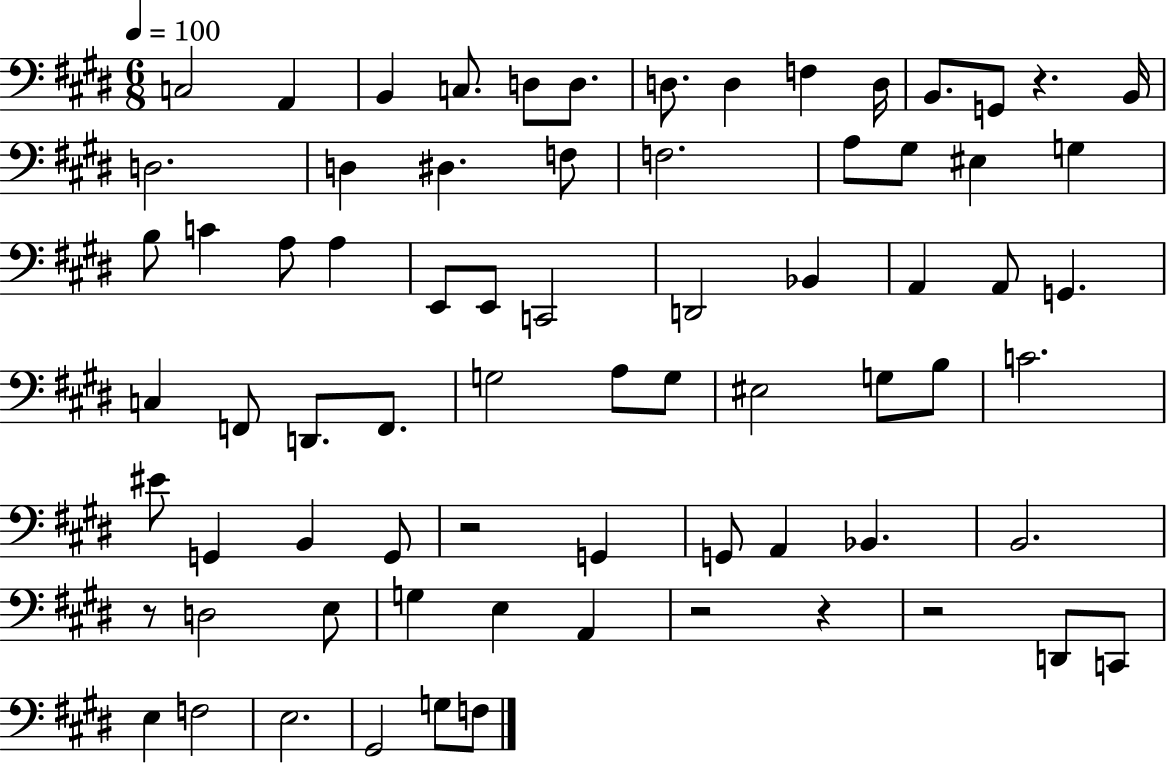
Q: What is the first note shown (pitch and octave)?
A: C3